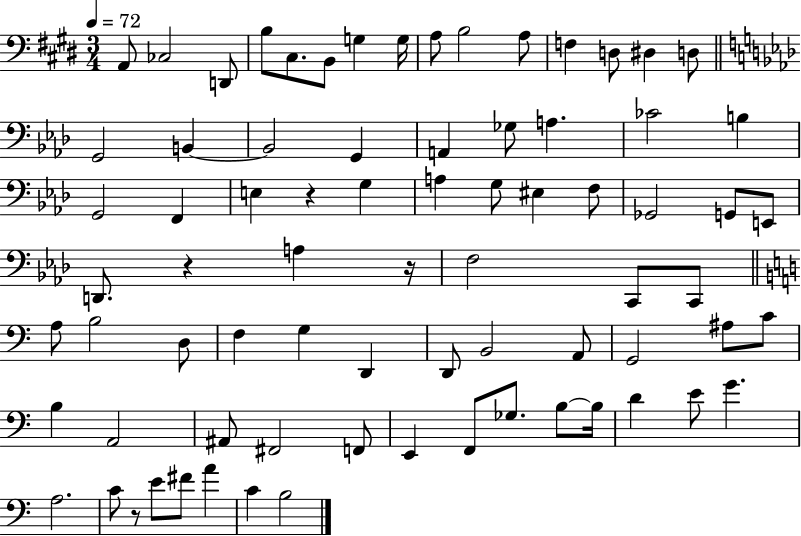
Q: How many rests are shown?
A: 4